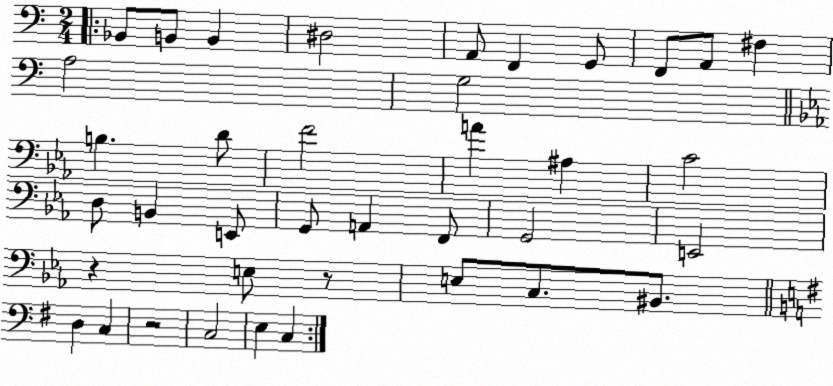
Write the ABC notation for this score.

X:1
T:
M:2/4
L:1/8
K:C clef=bass
|: _B,, =B,, =B,,2 | ^D,4 | A,, F,,2 G,, | F,, A,, ^F,2 |
A,4 | G,4 ||
K:Cm clef=bass
=B,3 D | F4 | =A2 ^A,2 | C4 |
D, =B,,2 =E,, | G,, =A,,2 F,, | G,,4 | =E,,4 |
z2 =E, z | =E, C,3/2 ^B,,3/2 ||
K:Em clef=bass
D,2 C,2 | z4 | C,4 | E,2 C,2 :|